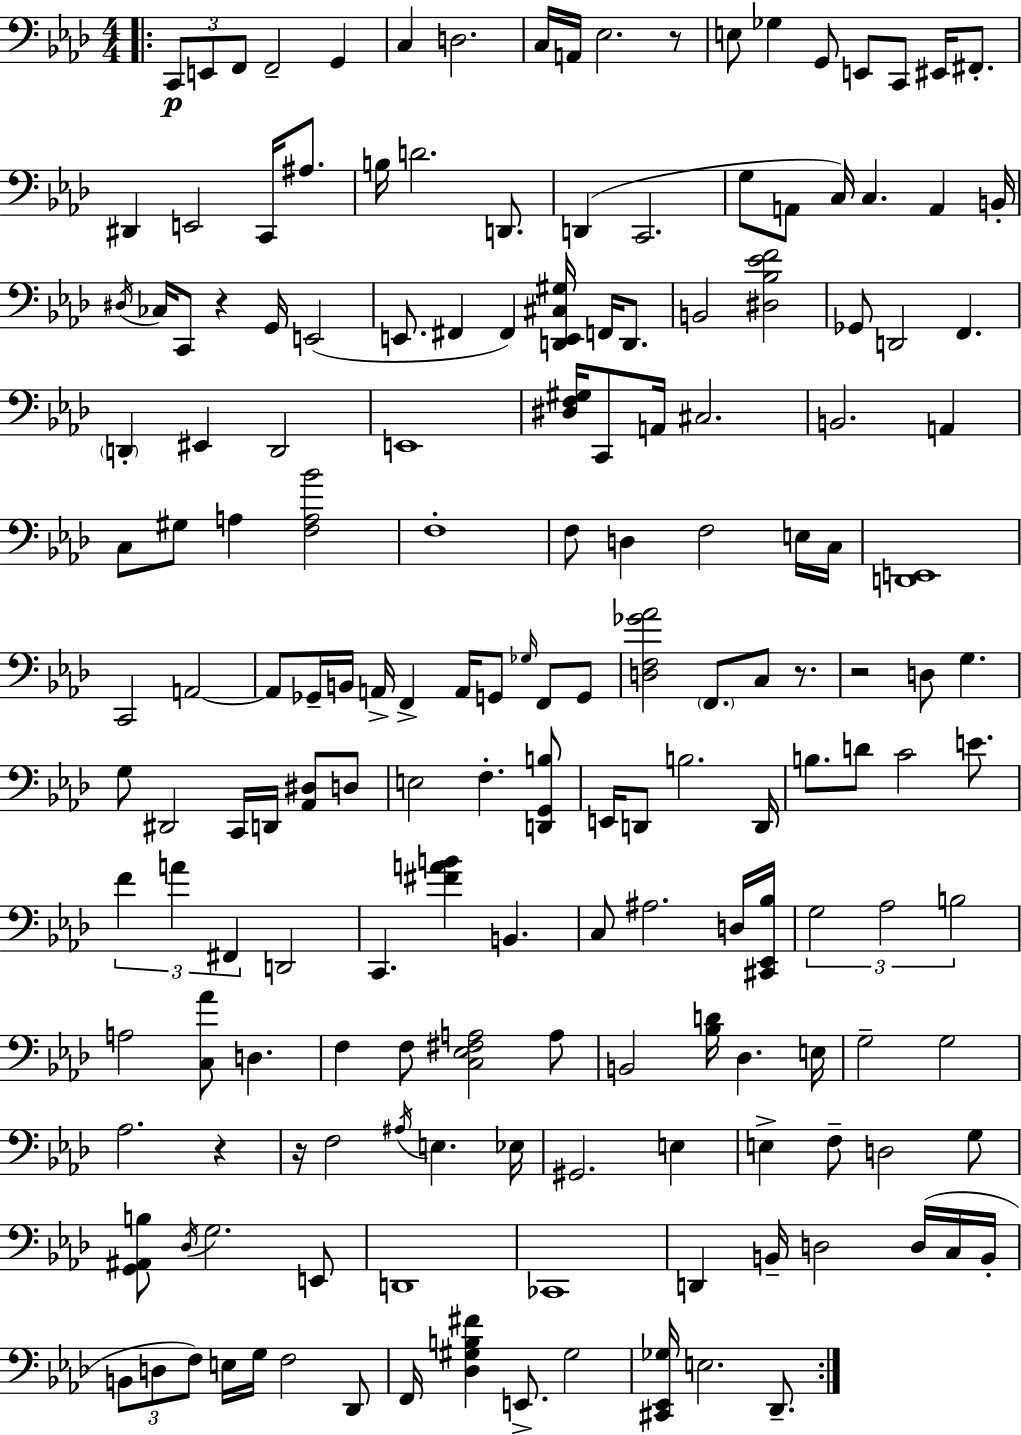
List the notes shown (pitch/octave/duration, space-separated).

3(C2/e E2/e F2/e) F2/h G2/q C3/q D3/h. C3/s A2/s Eb3/h. R/e E3/e Gb3/q G2/e E2/e C2/e E#2/s F#2/e. D#2/q E2/h C2/s A#3/e. B3/s D4/h. D2/e. D2/q C2/h. G3/e A2/e C3/s C3/q. A2/q B2/s {D#3/s} Cb3/s C2/e R/q G2/s E2/h E2/e. F#2/q F#2/q [D2,E2,C#3,G#3]/s F2/s D2/e. B2/h [D#3,Bb3,Eb4,F4]/h Gb2/e D2/h F2/q. D2/q E#2/q D2/h E2/w [D#3,F3,G#3]/s C2/e A2/s C#3/h. B2/h. A2/q C3/e G#3/e A3/q [F3,A3,Bb4]/h F3/w F3/e D3/q F3/h E3/s C3/s [D2,E2]/w C2/h A2/h A2/e Gb2/s B2/s A2/s F2/q A2/s G2/e {Gb3/s} F2/e G2/e [D3,F3,Gb4,Ab4]/h F2/e. C3/e R/e. R/h D3/e G3/q. G3/e D#2/h C2/s D2/s [Ab2,D#3]/e D3/e E3/h F3/q. [D2,G2,B3]/e E2/s D2/e B3/h. D2/s B3/e. D4/e C4/h E4/e. 3(F4/q A4/q F#2/q) D2/h C2/q. [F#4,A4,B4]/q B2/q. C3/e A#3/h. D3/s [C#2,Eb2,Bb3]/s 3(G3/h Ab3/h B3/h) A3/h [C3,Ab4]/e D3/q. F3/q F3/e [C3,Eb3,F#3,A3]/h A3/e B2/h [Bb3,D4]/s Db3/q. E3/s G3/h G3/h Ab3/h. R/q R/s F3/h {A#3/s} E3/q. Eb3/s G#2/h. E3/q E3/q F3/e D3/h G3/e [G2,A#2,B3]/e {Db3/s} G3/h. E2/e D2/w Cb2/w D2/q B2/s D3/h D3/s C3/s B2/s 3(B2/e D3/e F3/e) E3/s G3/s F3/h Db2/e F2/s [Db3,G#3,B3,F#4]/q E2/e. G#3/h [C#2,Eb2,Gb3]/s E3/h. Db2/e.